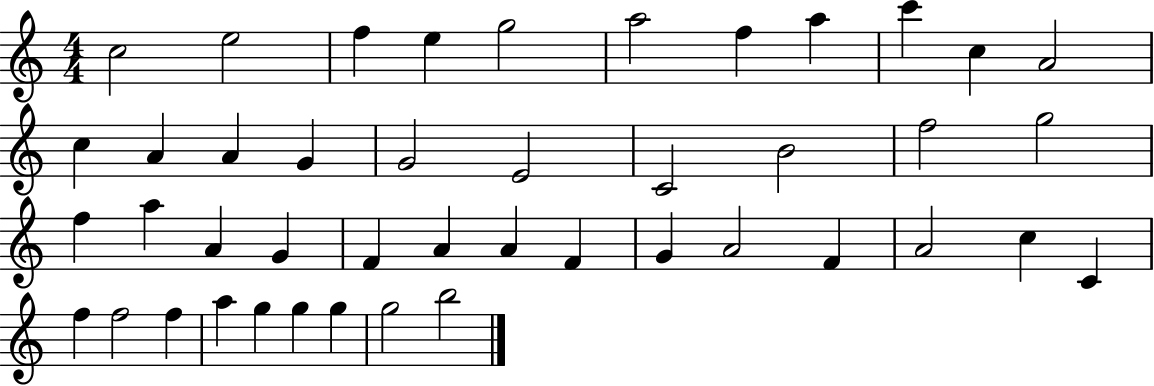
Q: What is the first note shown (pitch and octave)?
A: C5